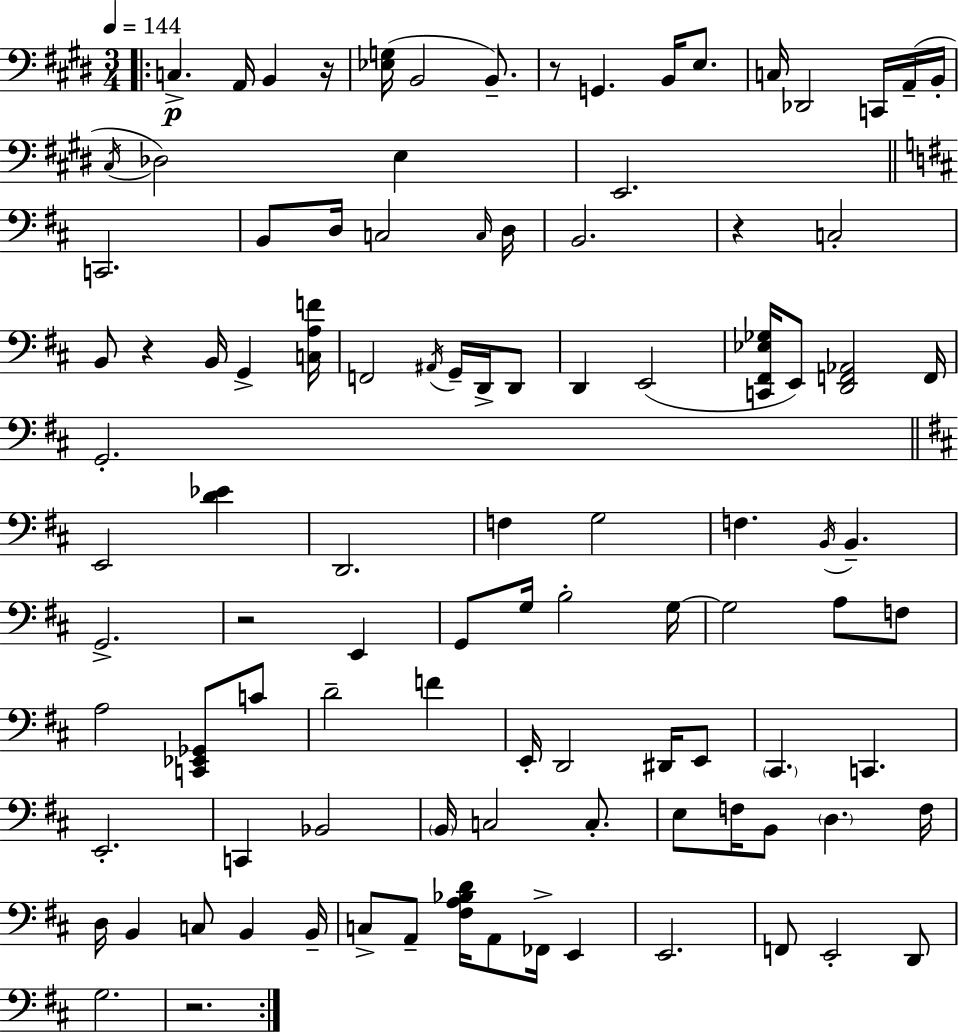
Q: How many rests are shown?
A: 6